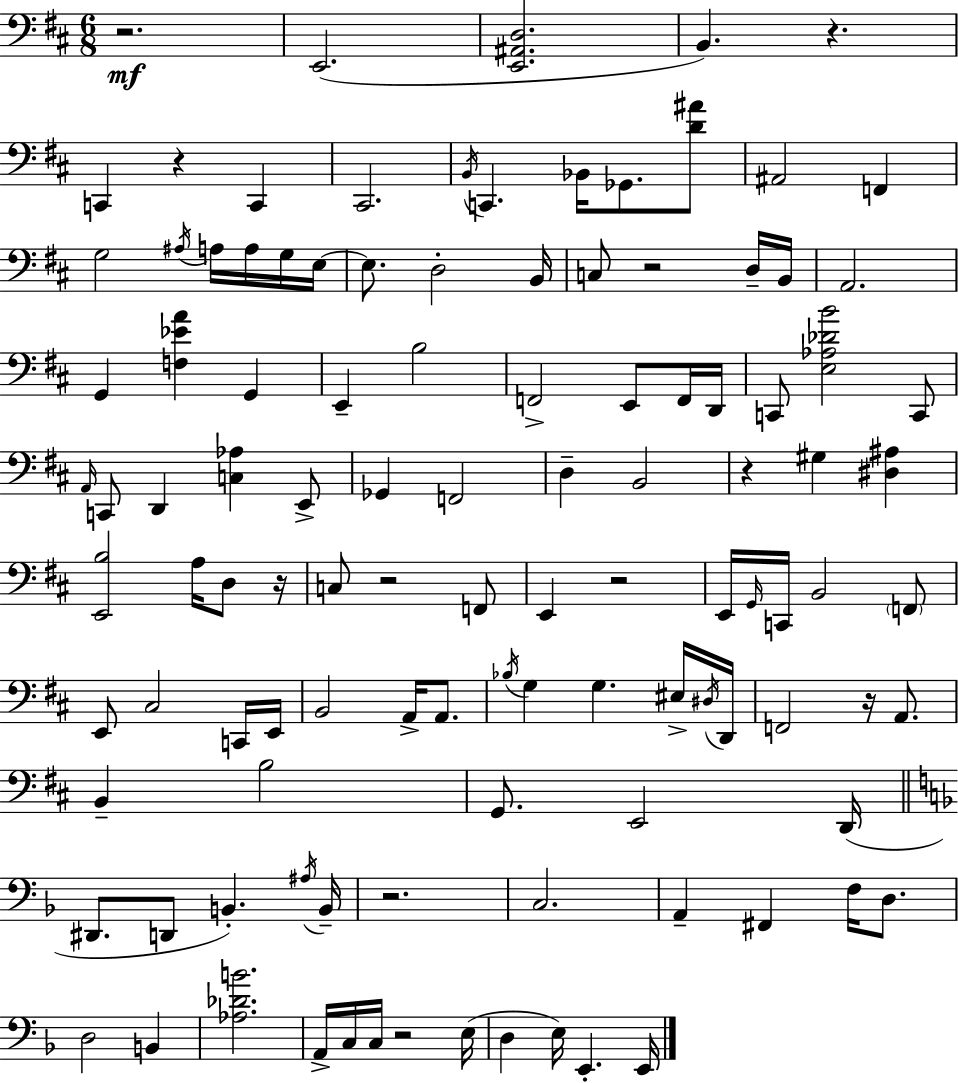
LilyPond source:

{
  \clef bass
  \numericTimeSignature
  \time 6/8
  \key d \major
  r2.\mf | e,2.( | <e, ais, d>2. | b,4.) r4. | \break c,4 r4 c,4 | cis,2. | \acciaccatura { b,16 } c,4. bes,16 ges,8. <d' ais'>8 | ais,2 f,4 | \break g2 \acciaccatura { ais16 } a16 a16 g16 e16~ | e8. d2-. b,16 | c8 r2 d16-- b,16 | a,2. | \break g,4 <f ees' a'>4 g,4 | e,4-- b2 | f,2-> e,8 f,16 d,16 | c,8 <e aes des' b'>2 c,8 | \break \grace { a,16 } c,8 d,4 <c aes>4 e,8-> | ges,4 f,2 | d4-- b,2 | r4 gis4 <dis ais>4 | \break <e, b>2 a16 d8 r16 | c8 r2 f,8 | e,4 r2 | e,16 \grace { g,16 } c,16 b,2 \parenthesize f,8 | \break e,8 cis2 c,16 e,16 | b,2 a,16-> a,8. | \acciaccatura { bes16 } g4 g4. eis16-> \acciaccatura { dis16 } d,16 | f,2 r16 a,8. | \break b,4-- b2 | g,8. e,2 d,16( | \bar "||" \break \key d \minor dis,8. d,8 b,4.-.) \acciaccatura { ais16 } b,16-- | r2. | c2. | a,4-- fis,4 f16 d8. | \break d2 b,4 | <aes des' b'>2. | a,16-> c16 c16 r2 e16( | d4 e16) e,4.-. e,16 | \break \bar "|."
}